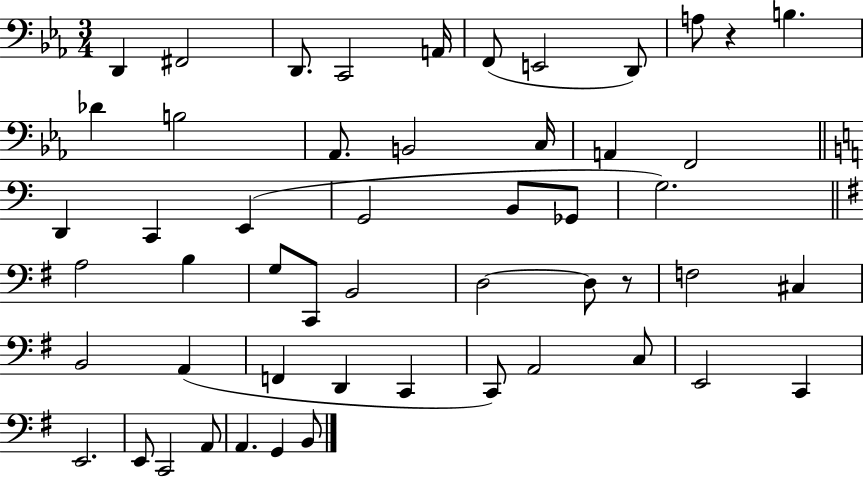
D2/q F#2/h D2/e. C2/h A2/s F2/e E2/h D2/e A3/e R/q B3/q. Db4/q B3/h Ab2/e. B2/h C3/s A2/q F2/h D2/q C2/q E2/q G2/h B2/e Gb2/e G3/h. A3/h B3/q G3/e C2/e B2/h D3/h D3/e R/e F3/h C#3/q B2/h A2/q F2/q D2/q C2/q C2/e A2/h C3/e E2/h C2/q E2/h. E2/e C2/h A2/e A2/q. G2/q B2/e